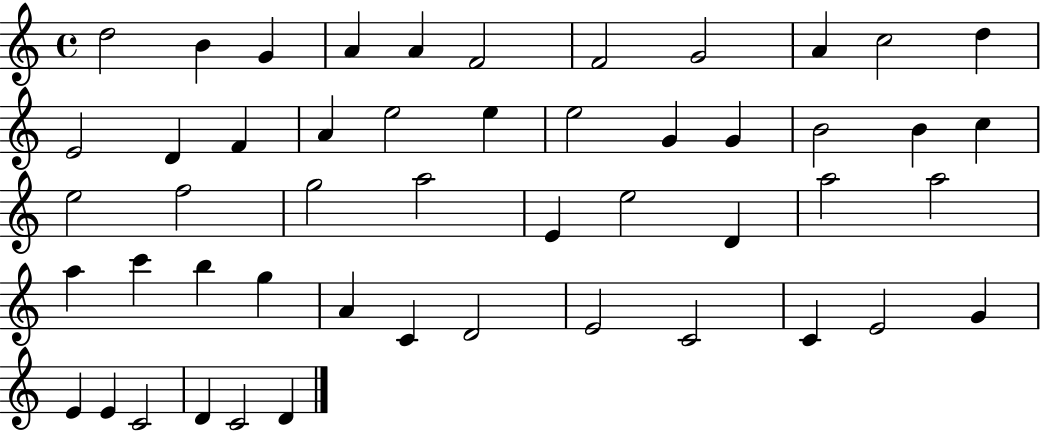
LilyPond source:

{
  \clef treble
  \time 4/4
  \defaultTimeSignature
  \key c \major
  d''2 b'4 g'4 | a'4 a'4 f'2 | f'2 g'2 | a'4 c''2 d''4 | \break e'2 d'4 f'4 | a'4 e''2 e''4 | e''2 g'4 g'4 | b'2 b'4 c''4 | \break e''2 f''2 | g''2 a''2 | e'4 e''2 d'4 | a''2 a''2 | \break a''4 c'''4 b''4 g''4 | a'4 c'4 d'2 | e'2 c'2 | c'4 e'2 g'4 | \break e'4 e'4 c'2 | d'4 c'2 d'4 | \bar "|."
}